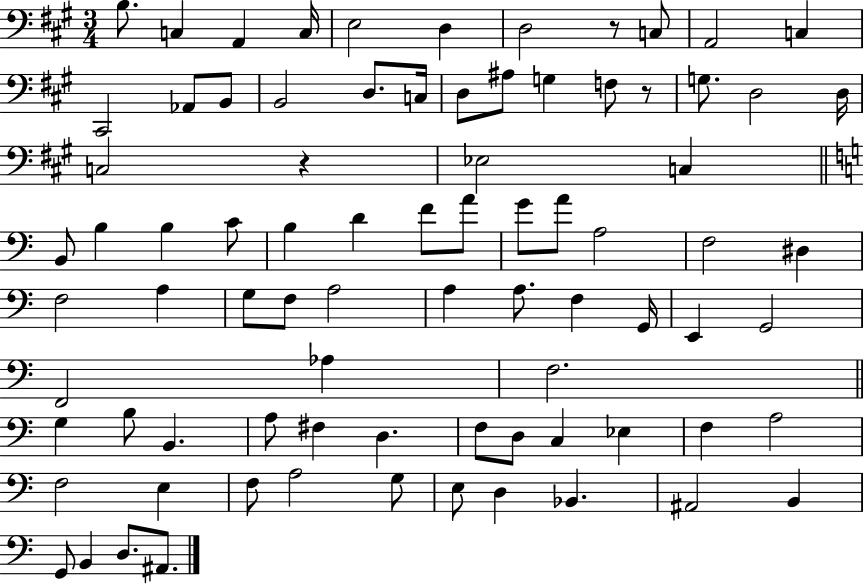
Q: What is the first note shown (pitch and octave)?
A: B3